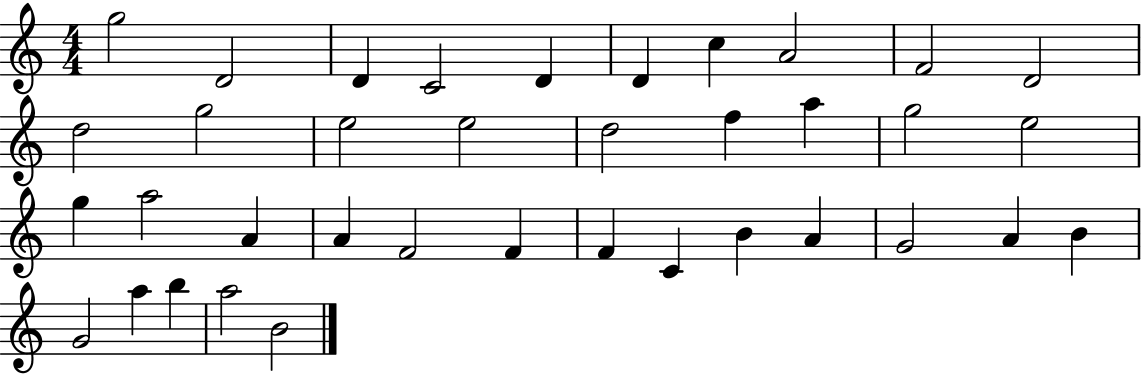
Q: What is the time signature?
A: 4/4